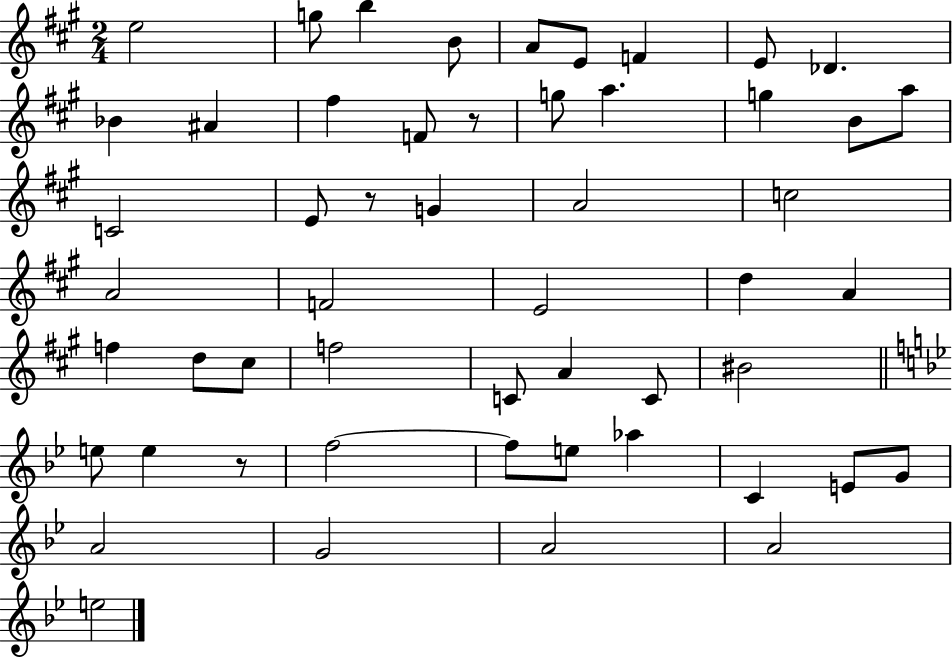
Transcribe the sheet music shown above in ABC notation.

X:1
T:
M:2/4
L:1/8
K:A
e4 | =g b2 B | A E =F2 | E _D3 |
_B2 ^A2 | f2 =F z | =g a3 | =g2 B a |
=C4 | E z =G2 | A4 | =c4 |
A4 | =F4 | E4 | d2 A2 |
=f2 d c | =f4 | =C A2 =C | ^B4 ||
K:Bb
=e =e2 z | f4- | f =e _a2 | C2 =E G |
A4 | G4 | A4 | A4 |
=e4 |]